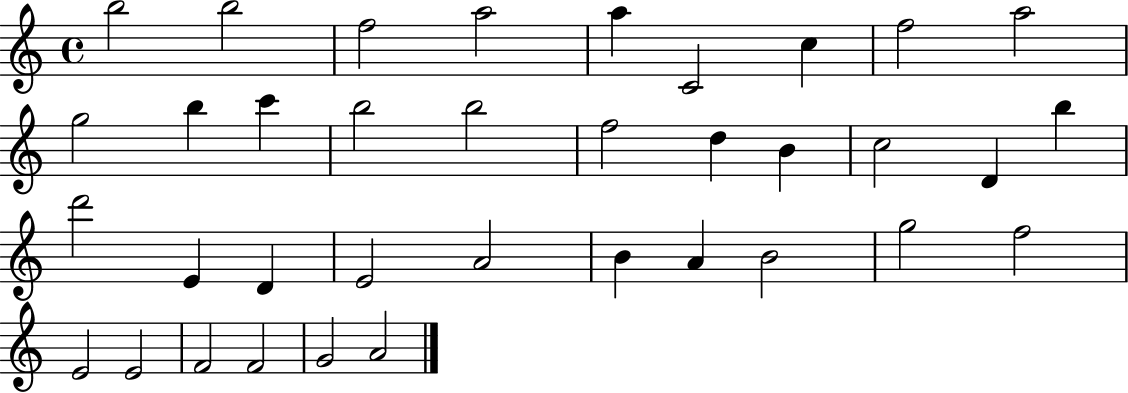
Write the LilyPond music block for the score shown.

{
  \clef treble
  \time 4/4
  \defaultTimeSignature
  \key c \major
  b''2 b''2 | f''2 a''2 | a''4 c'2 c''4 | f''2 a''2 | \break g''2 b''4 c'''4 | b''2 b''2 | f''2 d''4 b'4 | c''2 d'4 b''4 | \break d'''2 e'4 d'4 | e'2 a'2 | b'4 a'4 b'2 | g''2 f''2 | \break e'2 e'2 | f'2 f'2 | g'2 a'2 | \bar "|."
}